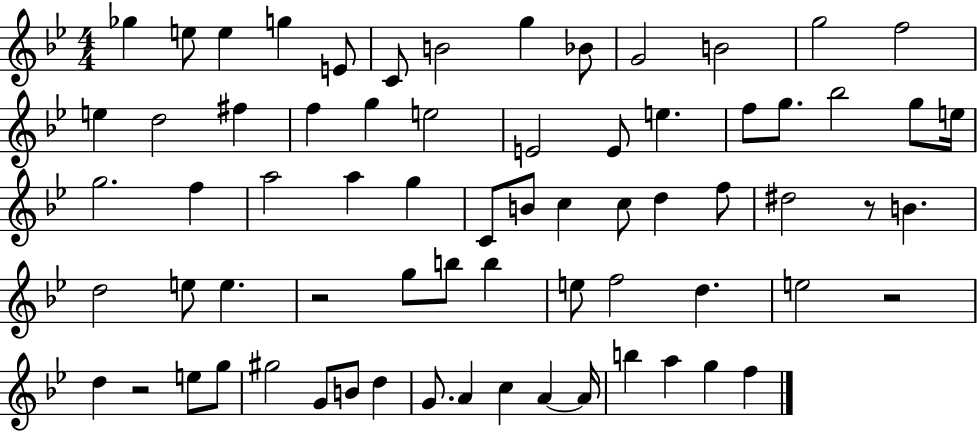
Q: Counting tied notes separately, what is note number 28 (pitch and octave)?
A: G5